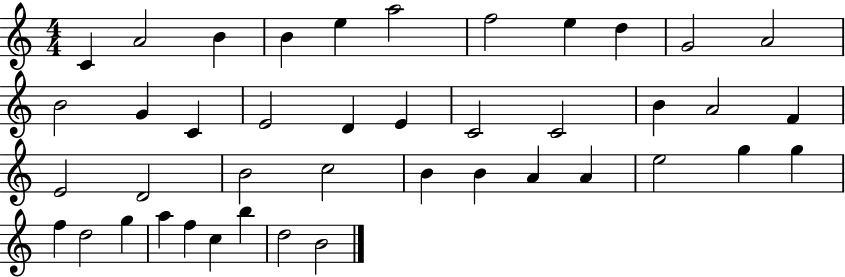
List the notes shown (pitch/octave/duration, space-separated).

C4/q A4/h B4/q B4/q E5/q A5/h F5/h E5/q D5/q G4/h A4/h B4/h G4/q C4/q E4/h D4/q E4/q C4/h C4/h B4/q A4/h F4/q E4/h D4/h B4/h C5/h B4/q B4/q A4/q A4/q E5/h G5/q G5/q F5/q D5/h G5/q A5/q F5/q C5/q B5/q D5/h B4/h